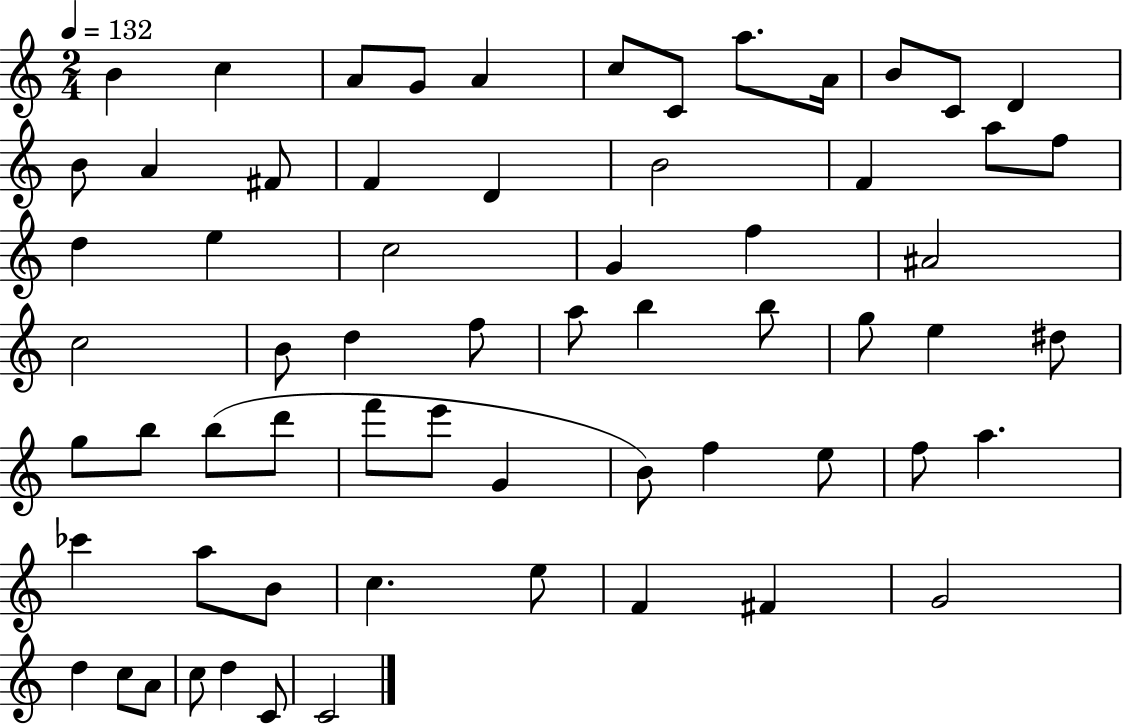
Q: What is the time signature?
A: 2/4